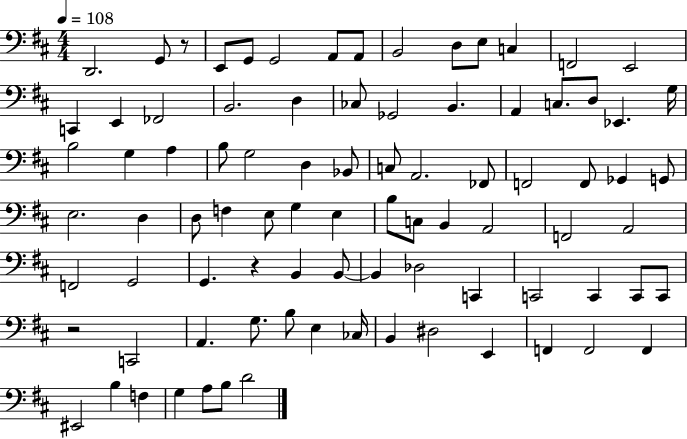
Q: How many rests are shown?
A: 3